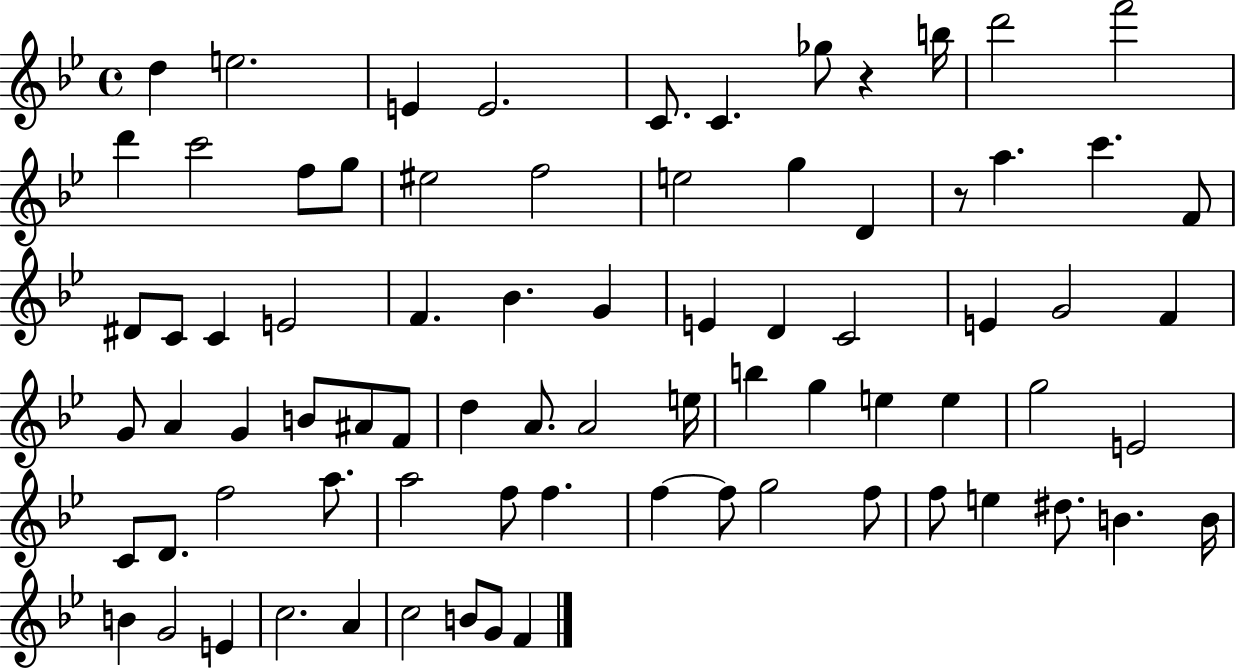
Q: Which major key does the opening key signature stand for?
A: Bb major